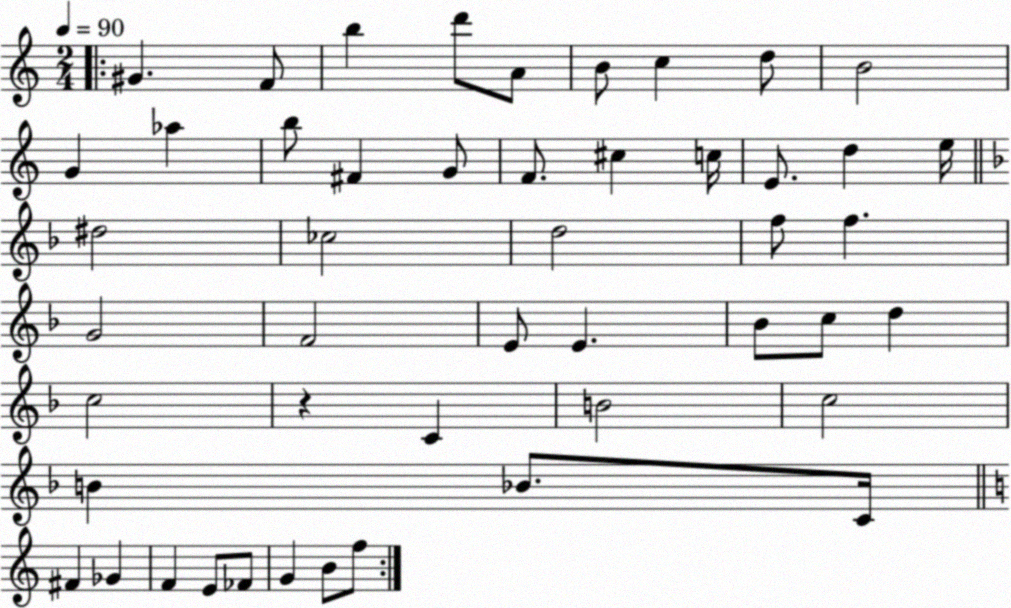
X:1
T:
M:2/4
L:1/8
Q:1/4=90
K:C
|: ^G3 F | b2 d' A | B c2 d | B4 |
G2 _a2 | b ^F2 G | F3/2 ^c2 =c/2 | E3/2 d2 e/2 ||
K:F
^d4 | _c4 | d4 | f f3 |
G4 | F4 | E E3 | B c d2 |
c4 | z2 C2 | =B4 | c4 |
=B2 _B3/2 C/2 ||
K:Am
^F2 _G2 | F2 E _F | G2 B f :|